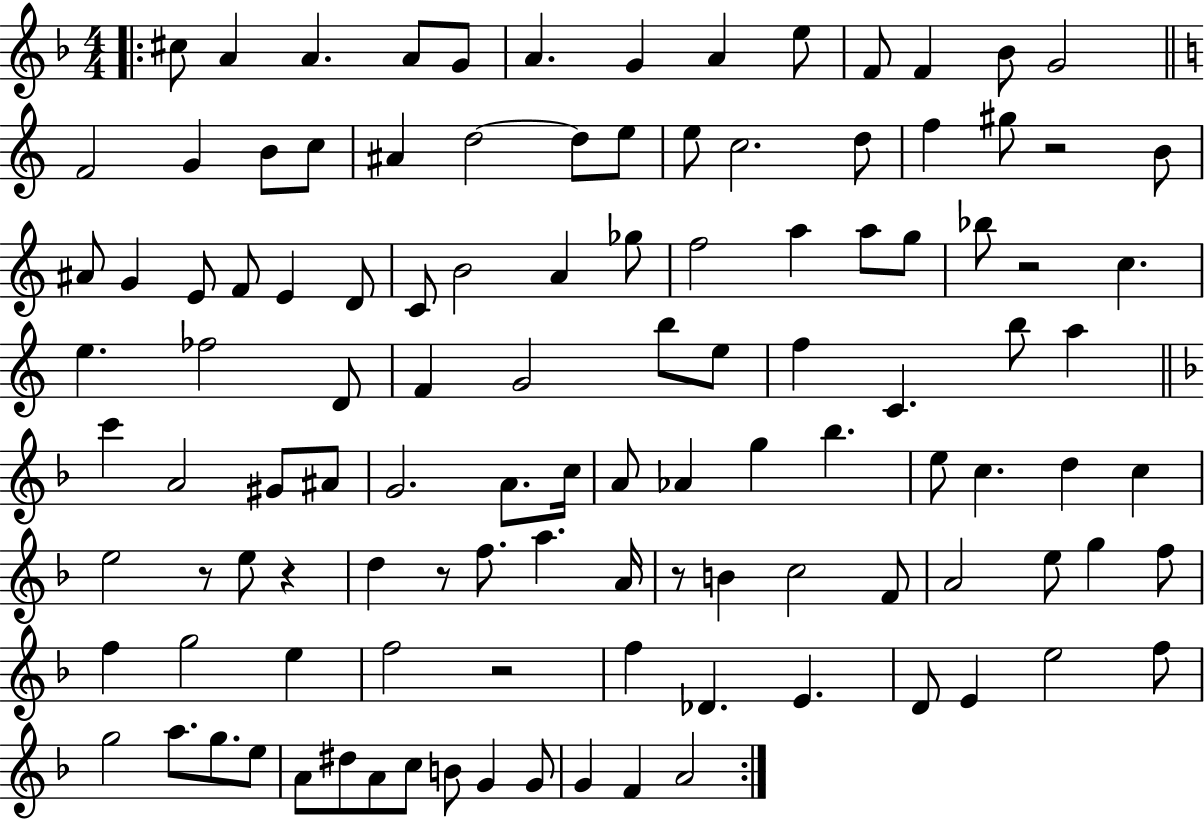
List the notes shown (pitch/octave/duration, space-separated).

C#5/e A4/q A4/q. A4/e G4/e A4/q. G4/q A4/q E5/e F4/e F4/q Bb4/e G4/h F4/h G4/q B4/e C5/e A#4/q D5/h D5/e E5/e E5/e C5/h. D5/e F5/q G#5/e R/h B4/e A#4/e G4/q E4/e F4/e E4/q D4/e C4/e B4/h A4/q Gb5/e F5/h A5/q A5/e G5/e Bb5/e R/h C5/q. E5/q. Fb5/h D4/e F4/q G4/h B5/e E5/e F5/q C4/q. B5/e A5/q C6/q A4/h G#4/e A#4/e G4/h. A4/e. C5/s A4/e Ab4/q G5/q Bb5/q. E5/e C5/q. D5/q C5/q E5/h R/e E5/e R/q D5/q R/e F5/e. A5/q. A4/s R/e B4/q C5/h F4/e A4/h E5/e G5/q F5/e F5/q G5/h E5/q F5/h R/h F5/q Db4/q. E4/q. D4/e E4/q E5/h F5/e G5/h A5/e. G5/e. E5/e A4/e D#5/e A4/e C5/e B4/e G4/q G4/e G4/q F4/q A4/h